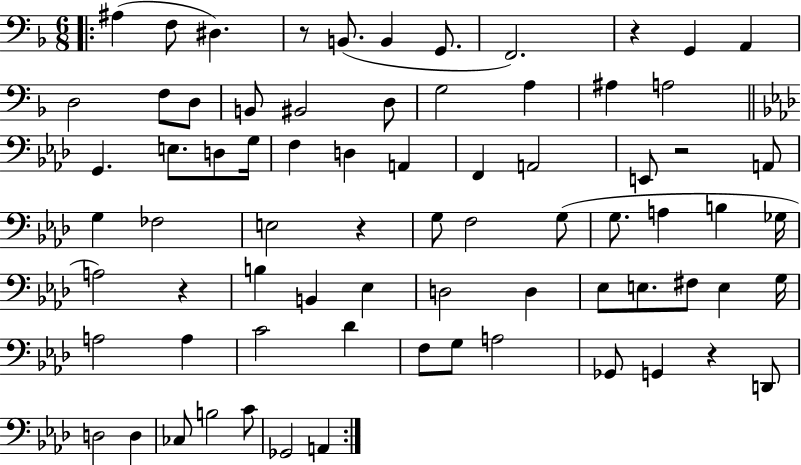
{
  \clef bass
  \numericTimeSignature
  \time 6/8
  \key f \major
  \repeat volta 2 { \bar ".|:" ais4( f8 dis4.) | r8 b,8.( b,4 g,8. | f,2.) | r4 g,4 a,4 | \break d2 f8 d8 | b,8 bis,2 d8 | g2 a4 | ais4 a2 | \break \bar "||" \break \key f \minor g,4. e8. d8 g16 | f4 d4 a,4 | f,4 a,2 | e,8 r2 a,8 | \break g4 fes2 | e2 r4 | g8 f2 g8( | g8. a4 b4 ges16 | \break a2) r4 | b4 b,4 ees4 | d2 d4 | ees8 e8. fis8 e4 g16 | \break a2 a4 | c'2 des'4 | f8 g8 a2 | ges,8 g,4 r4 d,8 | \break d2 d4 | ces8 b2 c'8 | ges,2 a,4 | }
}